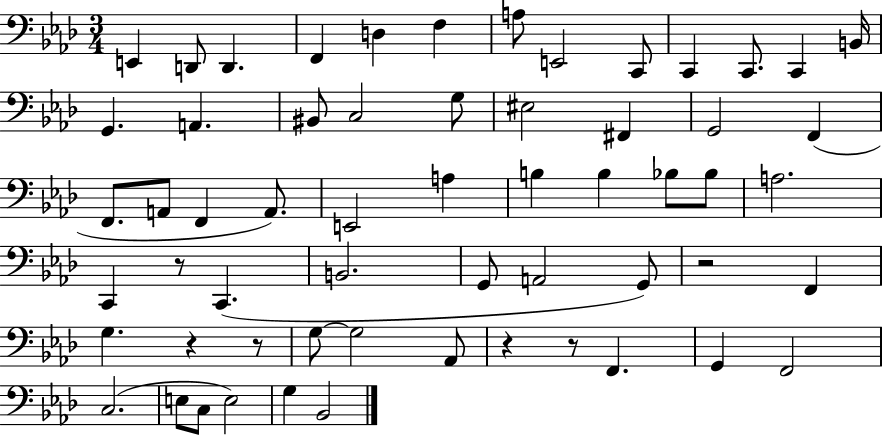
E2/q D2/e D2/q. F2/q D3/q F3/q A3/e E2/h C2/e C2/q C2/e. C2/q B2/s G2/q. A2/q. B#2/e C3/h G3/e E#3/h F#2/q G2/h F2/q F2/e. A2/e F2/q A2/e. E2/h A3/q B3/q B3/q Bb3/e Bb3/e A3/h. C2/q R/e C2/q. B2/h. G2/e A2/h G2/e R/h F2/q G3/q. R/q R/e G3/e G3/h Ab2/e R/q R/e F2/q. G2/q F2/h C3/h. E3/e C3/e E3/h G3/q Bb2/h